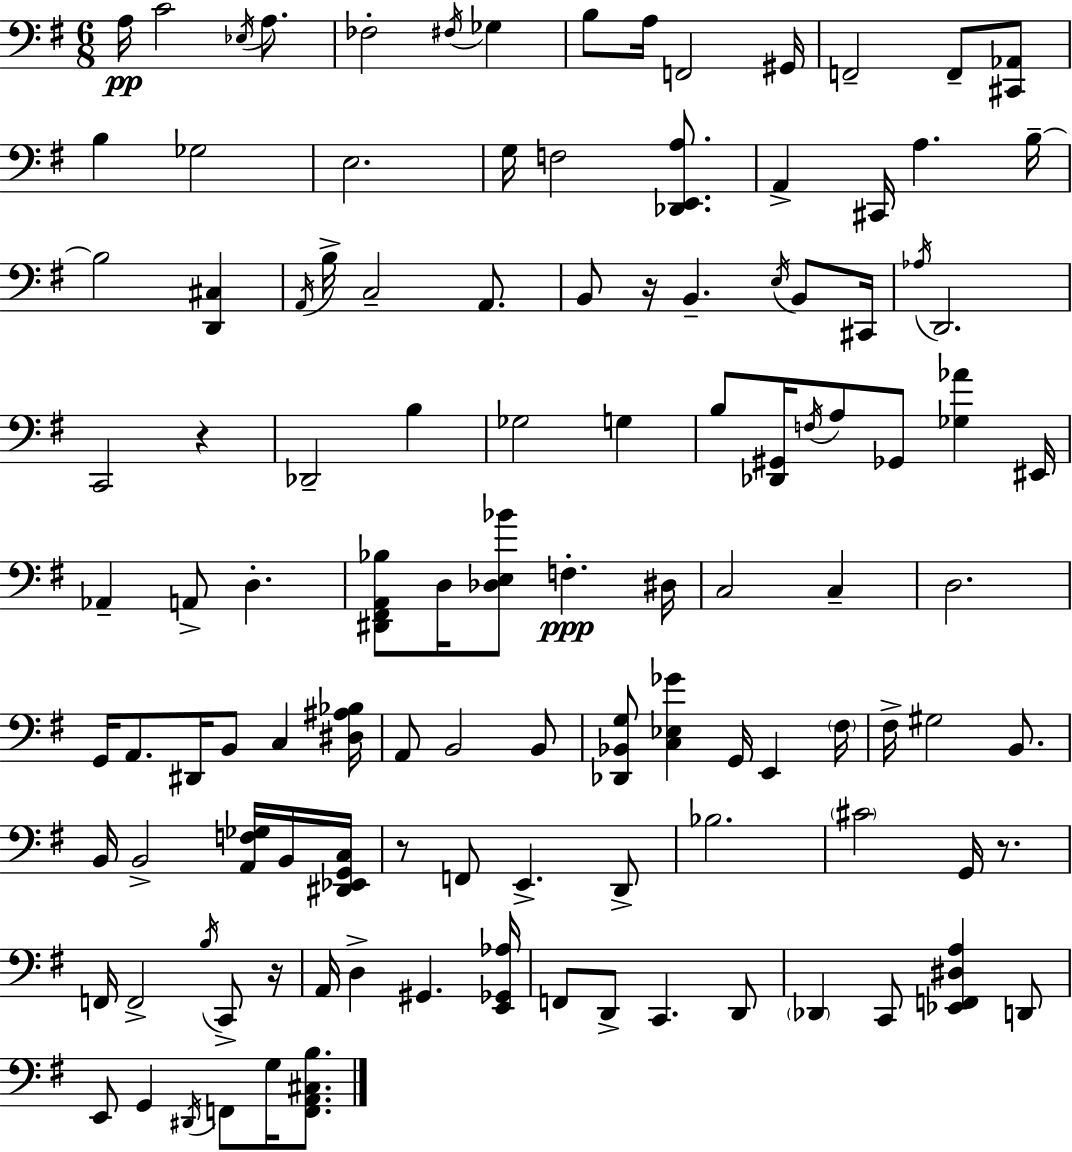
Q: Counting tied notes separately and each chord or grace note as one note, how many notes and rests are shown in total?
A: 115